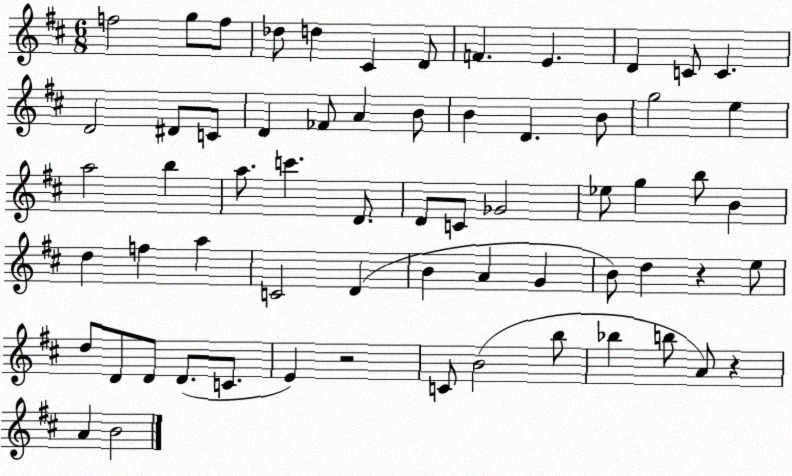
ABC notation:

X:1
T:
M:6/8
L:1/8
K:D
=f4 g =f | _d =d2 C2 =D | =F3 E3 | D2 =C =C3 |
D4 ^D =C | D2 _F A2 B | B2 D3 B | g4 e2 |
a4 b2 | a3/2 =c'3 D3/2 | D =C _G4 | _e g2 b B2 |
d2 =f2 a2 | =C4 (D2 | B2 A2 G2 | B) d2 z2 e |
d D D (D3/2 =C3/2 | E2) z4 | =C (B4 b | _b2 =b A) z2 |
A2 B4 |]